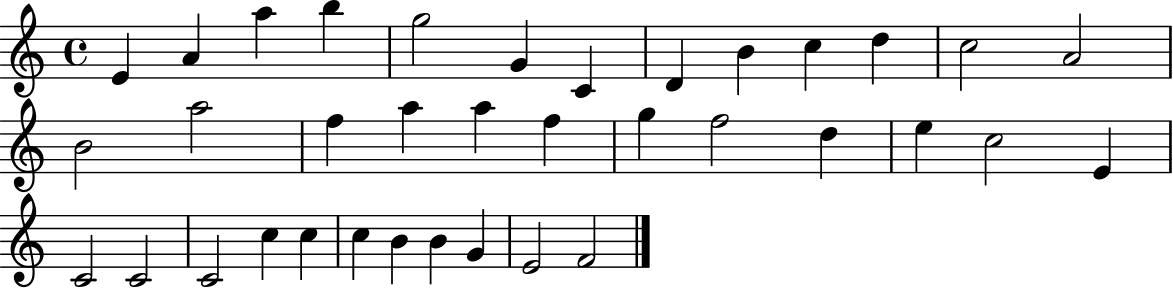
X:1
T:
M:C
L:1/8
K:C
E2 A2 a2 b2 | g4 G2 C2 | D2 B2 c2 d2 | c4 A4 |
B4 a4 | f2 a2 a2 f2 | g2 f4 d2 | e2 c4 E2 |
C4 C4 | C4 c2 c2 | c2 B2 B2 G2 | E4 F4 |]